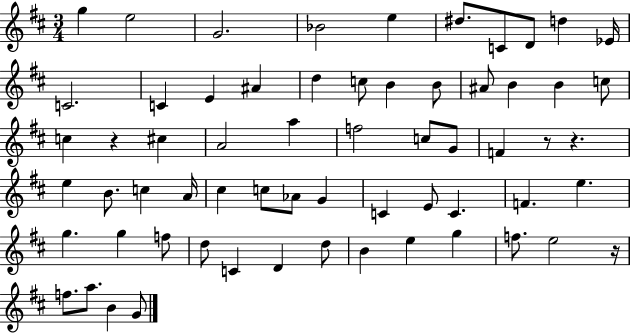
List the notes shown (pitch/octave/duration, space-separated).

G5/q E5/h G4/h. Bb4/h E5/q D#5/e. C4/e D4/e D5/q Eb4/s C4/h. C4/q E4/q A#4/q D5/q C5/e B4/q B4/e A#4/e B4/q B4/q C5/e C5/q R/q C#5/q A4/h A5/q F5/h C5/e G4/e F4/q R/e R/q. E5/q B4/e. C5/q A4/s C#5/q C5/e Ab4/e G4/q C4/q E4/e C4/q. F4/q. E5/q. G5/q. G5/q F5/e D5/e C4/q D4/q D5/e B4/q E5/q G5/q F5/e. E5/h R/s F5/e. A5/e. B4/q G4/e